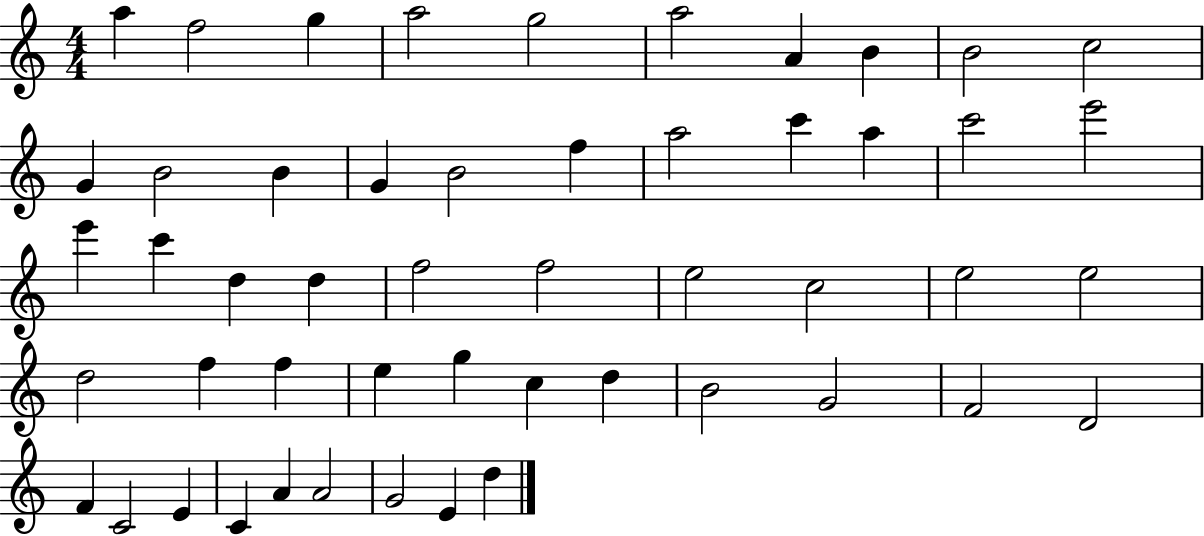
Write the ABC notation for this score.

X:1
T:
M:4/4
L:1/8
K:C
a2 f4 g2 | a4 g4 | a4 A2 B2 | B4 c4 |
G2 B4 B2 | G2 B4 f2 | a4 c'2 a2 | c'4 e'4 |
e'2 c'2 d2 d2 | f4 f4 | e4 c4 | e4 e4 |
d4 f2 f2 | e2 g2 c2 d2 | B4 G4 | F4 D4 |
F2 C4 E2 | C2 A2 A4 | G4 E2 d2 |]